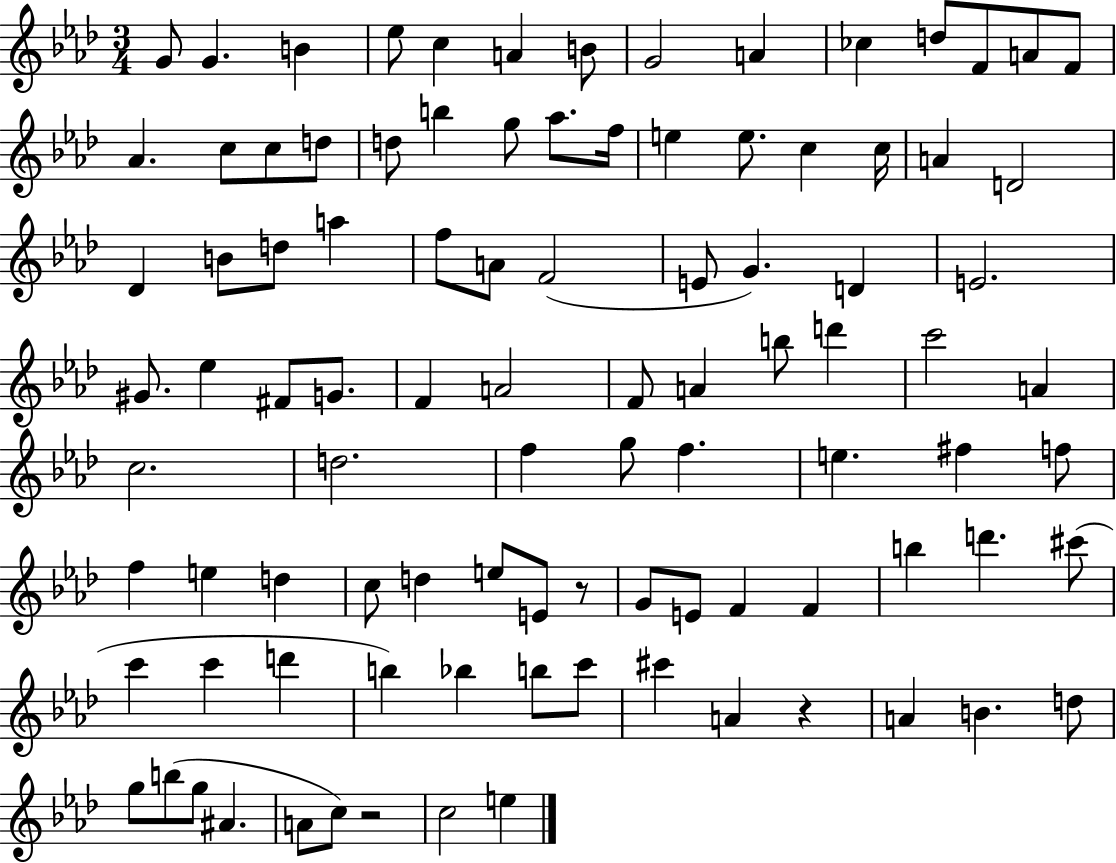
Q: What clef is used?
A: treble